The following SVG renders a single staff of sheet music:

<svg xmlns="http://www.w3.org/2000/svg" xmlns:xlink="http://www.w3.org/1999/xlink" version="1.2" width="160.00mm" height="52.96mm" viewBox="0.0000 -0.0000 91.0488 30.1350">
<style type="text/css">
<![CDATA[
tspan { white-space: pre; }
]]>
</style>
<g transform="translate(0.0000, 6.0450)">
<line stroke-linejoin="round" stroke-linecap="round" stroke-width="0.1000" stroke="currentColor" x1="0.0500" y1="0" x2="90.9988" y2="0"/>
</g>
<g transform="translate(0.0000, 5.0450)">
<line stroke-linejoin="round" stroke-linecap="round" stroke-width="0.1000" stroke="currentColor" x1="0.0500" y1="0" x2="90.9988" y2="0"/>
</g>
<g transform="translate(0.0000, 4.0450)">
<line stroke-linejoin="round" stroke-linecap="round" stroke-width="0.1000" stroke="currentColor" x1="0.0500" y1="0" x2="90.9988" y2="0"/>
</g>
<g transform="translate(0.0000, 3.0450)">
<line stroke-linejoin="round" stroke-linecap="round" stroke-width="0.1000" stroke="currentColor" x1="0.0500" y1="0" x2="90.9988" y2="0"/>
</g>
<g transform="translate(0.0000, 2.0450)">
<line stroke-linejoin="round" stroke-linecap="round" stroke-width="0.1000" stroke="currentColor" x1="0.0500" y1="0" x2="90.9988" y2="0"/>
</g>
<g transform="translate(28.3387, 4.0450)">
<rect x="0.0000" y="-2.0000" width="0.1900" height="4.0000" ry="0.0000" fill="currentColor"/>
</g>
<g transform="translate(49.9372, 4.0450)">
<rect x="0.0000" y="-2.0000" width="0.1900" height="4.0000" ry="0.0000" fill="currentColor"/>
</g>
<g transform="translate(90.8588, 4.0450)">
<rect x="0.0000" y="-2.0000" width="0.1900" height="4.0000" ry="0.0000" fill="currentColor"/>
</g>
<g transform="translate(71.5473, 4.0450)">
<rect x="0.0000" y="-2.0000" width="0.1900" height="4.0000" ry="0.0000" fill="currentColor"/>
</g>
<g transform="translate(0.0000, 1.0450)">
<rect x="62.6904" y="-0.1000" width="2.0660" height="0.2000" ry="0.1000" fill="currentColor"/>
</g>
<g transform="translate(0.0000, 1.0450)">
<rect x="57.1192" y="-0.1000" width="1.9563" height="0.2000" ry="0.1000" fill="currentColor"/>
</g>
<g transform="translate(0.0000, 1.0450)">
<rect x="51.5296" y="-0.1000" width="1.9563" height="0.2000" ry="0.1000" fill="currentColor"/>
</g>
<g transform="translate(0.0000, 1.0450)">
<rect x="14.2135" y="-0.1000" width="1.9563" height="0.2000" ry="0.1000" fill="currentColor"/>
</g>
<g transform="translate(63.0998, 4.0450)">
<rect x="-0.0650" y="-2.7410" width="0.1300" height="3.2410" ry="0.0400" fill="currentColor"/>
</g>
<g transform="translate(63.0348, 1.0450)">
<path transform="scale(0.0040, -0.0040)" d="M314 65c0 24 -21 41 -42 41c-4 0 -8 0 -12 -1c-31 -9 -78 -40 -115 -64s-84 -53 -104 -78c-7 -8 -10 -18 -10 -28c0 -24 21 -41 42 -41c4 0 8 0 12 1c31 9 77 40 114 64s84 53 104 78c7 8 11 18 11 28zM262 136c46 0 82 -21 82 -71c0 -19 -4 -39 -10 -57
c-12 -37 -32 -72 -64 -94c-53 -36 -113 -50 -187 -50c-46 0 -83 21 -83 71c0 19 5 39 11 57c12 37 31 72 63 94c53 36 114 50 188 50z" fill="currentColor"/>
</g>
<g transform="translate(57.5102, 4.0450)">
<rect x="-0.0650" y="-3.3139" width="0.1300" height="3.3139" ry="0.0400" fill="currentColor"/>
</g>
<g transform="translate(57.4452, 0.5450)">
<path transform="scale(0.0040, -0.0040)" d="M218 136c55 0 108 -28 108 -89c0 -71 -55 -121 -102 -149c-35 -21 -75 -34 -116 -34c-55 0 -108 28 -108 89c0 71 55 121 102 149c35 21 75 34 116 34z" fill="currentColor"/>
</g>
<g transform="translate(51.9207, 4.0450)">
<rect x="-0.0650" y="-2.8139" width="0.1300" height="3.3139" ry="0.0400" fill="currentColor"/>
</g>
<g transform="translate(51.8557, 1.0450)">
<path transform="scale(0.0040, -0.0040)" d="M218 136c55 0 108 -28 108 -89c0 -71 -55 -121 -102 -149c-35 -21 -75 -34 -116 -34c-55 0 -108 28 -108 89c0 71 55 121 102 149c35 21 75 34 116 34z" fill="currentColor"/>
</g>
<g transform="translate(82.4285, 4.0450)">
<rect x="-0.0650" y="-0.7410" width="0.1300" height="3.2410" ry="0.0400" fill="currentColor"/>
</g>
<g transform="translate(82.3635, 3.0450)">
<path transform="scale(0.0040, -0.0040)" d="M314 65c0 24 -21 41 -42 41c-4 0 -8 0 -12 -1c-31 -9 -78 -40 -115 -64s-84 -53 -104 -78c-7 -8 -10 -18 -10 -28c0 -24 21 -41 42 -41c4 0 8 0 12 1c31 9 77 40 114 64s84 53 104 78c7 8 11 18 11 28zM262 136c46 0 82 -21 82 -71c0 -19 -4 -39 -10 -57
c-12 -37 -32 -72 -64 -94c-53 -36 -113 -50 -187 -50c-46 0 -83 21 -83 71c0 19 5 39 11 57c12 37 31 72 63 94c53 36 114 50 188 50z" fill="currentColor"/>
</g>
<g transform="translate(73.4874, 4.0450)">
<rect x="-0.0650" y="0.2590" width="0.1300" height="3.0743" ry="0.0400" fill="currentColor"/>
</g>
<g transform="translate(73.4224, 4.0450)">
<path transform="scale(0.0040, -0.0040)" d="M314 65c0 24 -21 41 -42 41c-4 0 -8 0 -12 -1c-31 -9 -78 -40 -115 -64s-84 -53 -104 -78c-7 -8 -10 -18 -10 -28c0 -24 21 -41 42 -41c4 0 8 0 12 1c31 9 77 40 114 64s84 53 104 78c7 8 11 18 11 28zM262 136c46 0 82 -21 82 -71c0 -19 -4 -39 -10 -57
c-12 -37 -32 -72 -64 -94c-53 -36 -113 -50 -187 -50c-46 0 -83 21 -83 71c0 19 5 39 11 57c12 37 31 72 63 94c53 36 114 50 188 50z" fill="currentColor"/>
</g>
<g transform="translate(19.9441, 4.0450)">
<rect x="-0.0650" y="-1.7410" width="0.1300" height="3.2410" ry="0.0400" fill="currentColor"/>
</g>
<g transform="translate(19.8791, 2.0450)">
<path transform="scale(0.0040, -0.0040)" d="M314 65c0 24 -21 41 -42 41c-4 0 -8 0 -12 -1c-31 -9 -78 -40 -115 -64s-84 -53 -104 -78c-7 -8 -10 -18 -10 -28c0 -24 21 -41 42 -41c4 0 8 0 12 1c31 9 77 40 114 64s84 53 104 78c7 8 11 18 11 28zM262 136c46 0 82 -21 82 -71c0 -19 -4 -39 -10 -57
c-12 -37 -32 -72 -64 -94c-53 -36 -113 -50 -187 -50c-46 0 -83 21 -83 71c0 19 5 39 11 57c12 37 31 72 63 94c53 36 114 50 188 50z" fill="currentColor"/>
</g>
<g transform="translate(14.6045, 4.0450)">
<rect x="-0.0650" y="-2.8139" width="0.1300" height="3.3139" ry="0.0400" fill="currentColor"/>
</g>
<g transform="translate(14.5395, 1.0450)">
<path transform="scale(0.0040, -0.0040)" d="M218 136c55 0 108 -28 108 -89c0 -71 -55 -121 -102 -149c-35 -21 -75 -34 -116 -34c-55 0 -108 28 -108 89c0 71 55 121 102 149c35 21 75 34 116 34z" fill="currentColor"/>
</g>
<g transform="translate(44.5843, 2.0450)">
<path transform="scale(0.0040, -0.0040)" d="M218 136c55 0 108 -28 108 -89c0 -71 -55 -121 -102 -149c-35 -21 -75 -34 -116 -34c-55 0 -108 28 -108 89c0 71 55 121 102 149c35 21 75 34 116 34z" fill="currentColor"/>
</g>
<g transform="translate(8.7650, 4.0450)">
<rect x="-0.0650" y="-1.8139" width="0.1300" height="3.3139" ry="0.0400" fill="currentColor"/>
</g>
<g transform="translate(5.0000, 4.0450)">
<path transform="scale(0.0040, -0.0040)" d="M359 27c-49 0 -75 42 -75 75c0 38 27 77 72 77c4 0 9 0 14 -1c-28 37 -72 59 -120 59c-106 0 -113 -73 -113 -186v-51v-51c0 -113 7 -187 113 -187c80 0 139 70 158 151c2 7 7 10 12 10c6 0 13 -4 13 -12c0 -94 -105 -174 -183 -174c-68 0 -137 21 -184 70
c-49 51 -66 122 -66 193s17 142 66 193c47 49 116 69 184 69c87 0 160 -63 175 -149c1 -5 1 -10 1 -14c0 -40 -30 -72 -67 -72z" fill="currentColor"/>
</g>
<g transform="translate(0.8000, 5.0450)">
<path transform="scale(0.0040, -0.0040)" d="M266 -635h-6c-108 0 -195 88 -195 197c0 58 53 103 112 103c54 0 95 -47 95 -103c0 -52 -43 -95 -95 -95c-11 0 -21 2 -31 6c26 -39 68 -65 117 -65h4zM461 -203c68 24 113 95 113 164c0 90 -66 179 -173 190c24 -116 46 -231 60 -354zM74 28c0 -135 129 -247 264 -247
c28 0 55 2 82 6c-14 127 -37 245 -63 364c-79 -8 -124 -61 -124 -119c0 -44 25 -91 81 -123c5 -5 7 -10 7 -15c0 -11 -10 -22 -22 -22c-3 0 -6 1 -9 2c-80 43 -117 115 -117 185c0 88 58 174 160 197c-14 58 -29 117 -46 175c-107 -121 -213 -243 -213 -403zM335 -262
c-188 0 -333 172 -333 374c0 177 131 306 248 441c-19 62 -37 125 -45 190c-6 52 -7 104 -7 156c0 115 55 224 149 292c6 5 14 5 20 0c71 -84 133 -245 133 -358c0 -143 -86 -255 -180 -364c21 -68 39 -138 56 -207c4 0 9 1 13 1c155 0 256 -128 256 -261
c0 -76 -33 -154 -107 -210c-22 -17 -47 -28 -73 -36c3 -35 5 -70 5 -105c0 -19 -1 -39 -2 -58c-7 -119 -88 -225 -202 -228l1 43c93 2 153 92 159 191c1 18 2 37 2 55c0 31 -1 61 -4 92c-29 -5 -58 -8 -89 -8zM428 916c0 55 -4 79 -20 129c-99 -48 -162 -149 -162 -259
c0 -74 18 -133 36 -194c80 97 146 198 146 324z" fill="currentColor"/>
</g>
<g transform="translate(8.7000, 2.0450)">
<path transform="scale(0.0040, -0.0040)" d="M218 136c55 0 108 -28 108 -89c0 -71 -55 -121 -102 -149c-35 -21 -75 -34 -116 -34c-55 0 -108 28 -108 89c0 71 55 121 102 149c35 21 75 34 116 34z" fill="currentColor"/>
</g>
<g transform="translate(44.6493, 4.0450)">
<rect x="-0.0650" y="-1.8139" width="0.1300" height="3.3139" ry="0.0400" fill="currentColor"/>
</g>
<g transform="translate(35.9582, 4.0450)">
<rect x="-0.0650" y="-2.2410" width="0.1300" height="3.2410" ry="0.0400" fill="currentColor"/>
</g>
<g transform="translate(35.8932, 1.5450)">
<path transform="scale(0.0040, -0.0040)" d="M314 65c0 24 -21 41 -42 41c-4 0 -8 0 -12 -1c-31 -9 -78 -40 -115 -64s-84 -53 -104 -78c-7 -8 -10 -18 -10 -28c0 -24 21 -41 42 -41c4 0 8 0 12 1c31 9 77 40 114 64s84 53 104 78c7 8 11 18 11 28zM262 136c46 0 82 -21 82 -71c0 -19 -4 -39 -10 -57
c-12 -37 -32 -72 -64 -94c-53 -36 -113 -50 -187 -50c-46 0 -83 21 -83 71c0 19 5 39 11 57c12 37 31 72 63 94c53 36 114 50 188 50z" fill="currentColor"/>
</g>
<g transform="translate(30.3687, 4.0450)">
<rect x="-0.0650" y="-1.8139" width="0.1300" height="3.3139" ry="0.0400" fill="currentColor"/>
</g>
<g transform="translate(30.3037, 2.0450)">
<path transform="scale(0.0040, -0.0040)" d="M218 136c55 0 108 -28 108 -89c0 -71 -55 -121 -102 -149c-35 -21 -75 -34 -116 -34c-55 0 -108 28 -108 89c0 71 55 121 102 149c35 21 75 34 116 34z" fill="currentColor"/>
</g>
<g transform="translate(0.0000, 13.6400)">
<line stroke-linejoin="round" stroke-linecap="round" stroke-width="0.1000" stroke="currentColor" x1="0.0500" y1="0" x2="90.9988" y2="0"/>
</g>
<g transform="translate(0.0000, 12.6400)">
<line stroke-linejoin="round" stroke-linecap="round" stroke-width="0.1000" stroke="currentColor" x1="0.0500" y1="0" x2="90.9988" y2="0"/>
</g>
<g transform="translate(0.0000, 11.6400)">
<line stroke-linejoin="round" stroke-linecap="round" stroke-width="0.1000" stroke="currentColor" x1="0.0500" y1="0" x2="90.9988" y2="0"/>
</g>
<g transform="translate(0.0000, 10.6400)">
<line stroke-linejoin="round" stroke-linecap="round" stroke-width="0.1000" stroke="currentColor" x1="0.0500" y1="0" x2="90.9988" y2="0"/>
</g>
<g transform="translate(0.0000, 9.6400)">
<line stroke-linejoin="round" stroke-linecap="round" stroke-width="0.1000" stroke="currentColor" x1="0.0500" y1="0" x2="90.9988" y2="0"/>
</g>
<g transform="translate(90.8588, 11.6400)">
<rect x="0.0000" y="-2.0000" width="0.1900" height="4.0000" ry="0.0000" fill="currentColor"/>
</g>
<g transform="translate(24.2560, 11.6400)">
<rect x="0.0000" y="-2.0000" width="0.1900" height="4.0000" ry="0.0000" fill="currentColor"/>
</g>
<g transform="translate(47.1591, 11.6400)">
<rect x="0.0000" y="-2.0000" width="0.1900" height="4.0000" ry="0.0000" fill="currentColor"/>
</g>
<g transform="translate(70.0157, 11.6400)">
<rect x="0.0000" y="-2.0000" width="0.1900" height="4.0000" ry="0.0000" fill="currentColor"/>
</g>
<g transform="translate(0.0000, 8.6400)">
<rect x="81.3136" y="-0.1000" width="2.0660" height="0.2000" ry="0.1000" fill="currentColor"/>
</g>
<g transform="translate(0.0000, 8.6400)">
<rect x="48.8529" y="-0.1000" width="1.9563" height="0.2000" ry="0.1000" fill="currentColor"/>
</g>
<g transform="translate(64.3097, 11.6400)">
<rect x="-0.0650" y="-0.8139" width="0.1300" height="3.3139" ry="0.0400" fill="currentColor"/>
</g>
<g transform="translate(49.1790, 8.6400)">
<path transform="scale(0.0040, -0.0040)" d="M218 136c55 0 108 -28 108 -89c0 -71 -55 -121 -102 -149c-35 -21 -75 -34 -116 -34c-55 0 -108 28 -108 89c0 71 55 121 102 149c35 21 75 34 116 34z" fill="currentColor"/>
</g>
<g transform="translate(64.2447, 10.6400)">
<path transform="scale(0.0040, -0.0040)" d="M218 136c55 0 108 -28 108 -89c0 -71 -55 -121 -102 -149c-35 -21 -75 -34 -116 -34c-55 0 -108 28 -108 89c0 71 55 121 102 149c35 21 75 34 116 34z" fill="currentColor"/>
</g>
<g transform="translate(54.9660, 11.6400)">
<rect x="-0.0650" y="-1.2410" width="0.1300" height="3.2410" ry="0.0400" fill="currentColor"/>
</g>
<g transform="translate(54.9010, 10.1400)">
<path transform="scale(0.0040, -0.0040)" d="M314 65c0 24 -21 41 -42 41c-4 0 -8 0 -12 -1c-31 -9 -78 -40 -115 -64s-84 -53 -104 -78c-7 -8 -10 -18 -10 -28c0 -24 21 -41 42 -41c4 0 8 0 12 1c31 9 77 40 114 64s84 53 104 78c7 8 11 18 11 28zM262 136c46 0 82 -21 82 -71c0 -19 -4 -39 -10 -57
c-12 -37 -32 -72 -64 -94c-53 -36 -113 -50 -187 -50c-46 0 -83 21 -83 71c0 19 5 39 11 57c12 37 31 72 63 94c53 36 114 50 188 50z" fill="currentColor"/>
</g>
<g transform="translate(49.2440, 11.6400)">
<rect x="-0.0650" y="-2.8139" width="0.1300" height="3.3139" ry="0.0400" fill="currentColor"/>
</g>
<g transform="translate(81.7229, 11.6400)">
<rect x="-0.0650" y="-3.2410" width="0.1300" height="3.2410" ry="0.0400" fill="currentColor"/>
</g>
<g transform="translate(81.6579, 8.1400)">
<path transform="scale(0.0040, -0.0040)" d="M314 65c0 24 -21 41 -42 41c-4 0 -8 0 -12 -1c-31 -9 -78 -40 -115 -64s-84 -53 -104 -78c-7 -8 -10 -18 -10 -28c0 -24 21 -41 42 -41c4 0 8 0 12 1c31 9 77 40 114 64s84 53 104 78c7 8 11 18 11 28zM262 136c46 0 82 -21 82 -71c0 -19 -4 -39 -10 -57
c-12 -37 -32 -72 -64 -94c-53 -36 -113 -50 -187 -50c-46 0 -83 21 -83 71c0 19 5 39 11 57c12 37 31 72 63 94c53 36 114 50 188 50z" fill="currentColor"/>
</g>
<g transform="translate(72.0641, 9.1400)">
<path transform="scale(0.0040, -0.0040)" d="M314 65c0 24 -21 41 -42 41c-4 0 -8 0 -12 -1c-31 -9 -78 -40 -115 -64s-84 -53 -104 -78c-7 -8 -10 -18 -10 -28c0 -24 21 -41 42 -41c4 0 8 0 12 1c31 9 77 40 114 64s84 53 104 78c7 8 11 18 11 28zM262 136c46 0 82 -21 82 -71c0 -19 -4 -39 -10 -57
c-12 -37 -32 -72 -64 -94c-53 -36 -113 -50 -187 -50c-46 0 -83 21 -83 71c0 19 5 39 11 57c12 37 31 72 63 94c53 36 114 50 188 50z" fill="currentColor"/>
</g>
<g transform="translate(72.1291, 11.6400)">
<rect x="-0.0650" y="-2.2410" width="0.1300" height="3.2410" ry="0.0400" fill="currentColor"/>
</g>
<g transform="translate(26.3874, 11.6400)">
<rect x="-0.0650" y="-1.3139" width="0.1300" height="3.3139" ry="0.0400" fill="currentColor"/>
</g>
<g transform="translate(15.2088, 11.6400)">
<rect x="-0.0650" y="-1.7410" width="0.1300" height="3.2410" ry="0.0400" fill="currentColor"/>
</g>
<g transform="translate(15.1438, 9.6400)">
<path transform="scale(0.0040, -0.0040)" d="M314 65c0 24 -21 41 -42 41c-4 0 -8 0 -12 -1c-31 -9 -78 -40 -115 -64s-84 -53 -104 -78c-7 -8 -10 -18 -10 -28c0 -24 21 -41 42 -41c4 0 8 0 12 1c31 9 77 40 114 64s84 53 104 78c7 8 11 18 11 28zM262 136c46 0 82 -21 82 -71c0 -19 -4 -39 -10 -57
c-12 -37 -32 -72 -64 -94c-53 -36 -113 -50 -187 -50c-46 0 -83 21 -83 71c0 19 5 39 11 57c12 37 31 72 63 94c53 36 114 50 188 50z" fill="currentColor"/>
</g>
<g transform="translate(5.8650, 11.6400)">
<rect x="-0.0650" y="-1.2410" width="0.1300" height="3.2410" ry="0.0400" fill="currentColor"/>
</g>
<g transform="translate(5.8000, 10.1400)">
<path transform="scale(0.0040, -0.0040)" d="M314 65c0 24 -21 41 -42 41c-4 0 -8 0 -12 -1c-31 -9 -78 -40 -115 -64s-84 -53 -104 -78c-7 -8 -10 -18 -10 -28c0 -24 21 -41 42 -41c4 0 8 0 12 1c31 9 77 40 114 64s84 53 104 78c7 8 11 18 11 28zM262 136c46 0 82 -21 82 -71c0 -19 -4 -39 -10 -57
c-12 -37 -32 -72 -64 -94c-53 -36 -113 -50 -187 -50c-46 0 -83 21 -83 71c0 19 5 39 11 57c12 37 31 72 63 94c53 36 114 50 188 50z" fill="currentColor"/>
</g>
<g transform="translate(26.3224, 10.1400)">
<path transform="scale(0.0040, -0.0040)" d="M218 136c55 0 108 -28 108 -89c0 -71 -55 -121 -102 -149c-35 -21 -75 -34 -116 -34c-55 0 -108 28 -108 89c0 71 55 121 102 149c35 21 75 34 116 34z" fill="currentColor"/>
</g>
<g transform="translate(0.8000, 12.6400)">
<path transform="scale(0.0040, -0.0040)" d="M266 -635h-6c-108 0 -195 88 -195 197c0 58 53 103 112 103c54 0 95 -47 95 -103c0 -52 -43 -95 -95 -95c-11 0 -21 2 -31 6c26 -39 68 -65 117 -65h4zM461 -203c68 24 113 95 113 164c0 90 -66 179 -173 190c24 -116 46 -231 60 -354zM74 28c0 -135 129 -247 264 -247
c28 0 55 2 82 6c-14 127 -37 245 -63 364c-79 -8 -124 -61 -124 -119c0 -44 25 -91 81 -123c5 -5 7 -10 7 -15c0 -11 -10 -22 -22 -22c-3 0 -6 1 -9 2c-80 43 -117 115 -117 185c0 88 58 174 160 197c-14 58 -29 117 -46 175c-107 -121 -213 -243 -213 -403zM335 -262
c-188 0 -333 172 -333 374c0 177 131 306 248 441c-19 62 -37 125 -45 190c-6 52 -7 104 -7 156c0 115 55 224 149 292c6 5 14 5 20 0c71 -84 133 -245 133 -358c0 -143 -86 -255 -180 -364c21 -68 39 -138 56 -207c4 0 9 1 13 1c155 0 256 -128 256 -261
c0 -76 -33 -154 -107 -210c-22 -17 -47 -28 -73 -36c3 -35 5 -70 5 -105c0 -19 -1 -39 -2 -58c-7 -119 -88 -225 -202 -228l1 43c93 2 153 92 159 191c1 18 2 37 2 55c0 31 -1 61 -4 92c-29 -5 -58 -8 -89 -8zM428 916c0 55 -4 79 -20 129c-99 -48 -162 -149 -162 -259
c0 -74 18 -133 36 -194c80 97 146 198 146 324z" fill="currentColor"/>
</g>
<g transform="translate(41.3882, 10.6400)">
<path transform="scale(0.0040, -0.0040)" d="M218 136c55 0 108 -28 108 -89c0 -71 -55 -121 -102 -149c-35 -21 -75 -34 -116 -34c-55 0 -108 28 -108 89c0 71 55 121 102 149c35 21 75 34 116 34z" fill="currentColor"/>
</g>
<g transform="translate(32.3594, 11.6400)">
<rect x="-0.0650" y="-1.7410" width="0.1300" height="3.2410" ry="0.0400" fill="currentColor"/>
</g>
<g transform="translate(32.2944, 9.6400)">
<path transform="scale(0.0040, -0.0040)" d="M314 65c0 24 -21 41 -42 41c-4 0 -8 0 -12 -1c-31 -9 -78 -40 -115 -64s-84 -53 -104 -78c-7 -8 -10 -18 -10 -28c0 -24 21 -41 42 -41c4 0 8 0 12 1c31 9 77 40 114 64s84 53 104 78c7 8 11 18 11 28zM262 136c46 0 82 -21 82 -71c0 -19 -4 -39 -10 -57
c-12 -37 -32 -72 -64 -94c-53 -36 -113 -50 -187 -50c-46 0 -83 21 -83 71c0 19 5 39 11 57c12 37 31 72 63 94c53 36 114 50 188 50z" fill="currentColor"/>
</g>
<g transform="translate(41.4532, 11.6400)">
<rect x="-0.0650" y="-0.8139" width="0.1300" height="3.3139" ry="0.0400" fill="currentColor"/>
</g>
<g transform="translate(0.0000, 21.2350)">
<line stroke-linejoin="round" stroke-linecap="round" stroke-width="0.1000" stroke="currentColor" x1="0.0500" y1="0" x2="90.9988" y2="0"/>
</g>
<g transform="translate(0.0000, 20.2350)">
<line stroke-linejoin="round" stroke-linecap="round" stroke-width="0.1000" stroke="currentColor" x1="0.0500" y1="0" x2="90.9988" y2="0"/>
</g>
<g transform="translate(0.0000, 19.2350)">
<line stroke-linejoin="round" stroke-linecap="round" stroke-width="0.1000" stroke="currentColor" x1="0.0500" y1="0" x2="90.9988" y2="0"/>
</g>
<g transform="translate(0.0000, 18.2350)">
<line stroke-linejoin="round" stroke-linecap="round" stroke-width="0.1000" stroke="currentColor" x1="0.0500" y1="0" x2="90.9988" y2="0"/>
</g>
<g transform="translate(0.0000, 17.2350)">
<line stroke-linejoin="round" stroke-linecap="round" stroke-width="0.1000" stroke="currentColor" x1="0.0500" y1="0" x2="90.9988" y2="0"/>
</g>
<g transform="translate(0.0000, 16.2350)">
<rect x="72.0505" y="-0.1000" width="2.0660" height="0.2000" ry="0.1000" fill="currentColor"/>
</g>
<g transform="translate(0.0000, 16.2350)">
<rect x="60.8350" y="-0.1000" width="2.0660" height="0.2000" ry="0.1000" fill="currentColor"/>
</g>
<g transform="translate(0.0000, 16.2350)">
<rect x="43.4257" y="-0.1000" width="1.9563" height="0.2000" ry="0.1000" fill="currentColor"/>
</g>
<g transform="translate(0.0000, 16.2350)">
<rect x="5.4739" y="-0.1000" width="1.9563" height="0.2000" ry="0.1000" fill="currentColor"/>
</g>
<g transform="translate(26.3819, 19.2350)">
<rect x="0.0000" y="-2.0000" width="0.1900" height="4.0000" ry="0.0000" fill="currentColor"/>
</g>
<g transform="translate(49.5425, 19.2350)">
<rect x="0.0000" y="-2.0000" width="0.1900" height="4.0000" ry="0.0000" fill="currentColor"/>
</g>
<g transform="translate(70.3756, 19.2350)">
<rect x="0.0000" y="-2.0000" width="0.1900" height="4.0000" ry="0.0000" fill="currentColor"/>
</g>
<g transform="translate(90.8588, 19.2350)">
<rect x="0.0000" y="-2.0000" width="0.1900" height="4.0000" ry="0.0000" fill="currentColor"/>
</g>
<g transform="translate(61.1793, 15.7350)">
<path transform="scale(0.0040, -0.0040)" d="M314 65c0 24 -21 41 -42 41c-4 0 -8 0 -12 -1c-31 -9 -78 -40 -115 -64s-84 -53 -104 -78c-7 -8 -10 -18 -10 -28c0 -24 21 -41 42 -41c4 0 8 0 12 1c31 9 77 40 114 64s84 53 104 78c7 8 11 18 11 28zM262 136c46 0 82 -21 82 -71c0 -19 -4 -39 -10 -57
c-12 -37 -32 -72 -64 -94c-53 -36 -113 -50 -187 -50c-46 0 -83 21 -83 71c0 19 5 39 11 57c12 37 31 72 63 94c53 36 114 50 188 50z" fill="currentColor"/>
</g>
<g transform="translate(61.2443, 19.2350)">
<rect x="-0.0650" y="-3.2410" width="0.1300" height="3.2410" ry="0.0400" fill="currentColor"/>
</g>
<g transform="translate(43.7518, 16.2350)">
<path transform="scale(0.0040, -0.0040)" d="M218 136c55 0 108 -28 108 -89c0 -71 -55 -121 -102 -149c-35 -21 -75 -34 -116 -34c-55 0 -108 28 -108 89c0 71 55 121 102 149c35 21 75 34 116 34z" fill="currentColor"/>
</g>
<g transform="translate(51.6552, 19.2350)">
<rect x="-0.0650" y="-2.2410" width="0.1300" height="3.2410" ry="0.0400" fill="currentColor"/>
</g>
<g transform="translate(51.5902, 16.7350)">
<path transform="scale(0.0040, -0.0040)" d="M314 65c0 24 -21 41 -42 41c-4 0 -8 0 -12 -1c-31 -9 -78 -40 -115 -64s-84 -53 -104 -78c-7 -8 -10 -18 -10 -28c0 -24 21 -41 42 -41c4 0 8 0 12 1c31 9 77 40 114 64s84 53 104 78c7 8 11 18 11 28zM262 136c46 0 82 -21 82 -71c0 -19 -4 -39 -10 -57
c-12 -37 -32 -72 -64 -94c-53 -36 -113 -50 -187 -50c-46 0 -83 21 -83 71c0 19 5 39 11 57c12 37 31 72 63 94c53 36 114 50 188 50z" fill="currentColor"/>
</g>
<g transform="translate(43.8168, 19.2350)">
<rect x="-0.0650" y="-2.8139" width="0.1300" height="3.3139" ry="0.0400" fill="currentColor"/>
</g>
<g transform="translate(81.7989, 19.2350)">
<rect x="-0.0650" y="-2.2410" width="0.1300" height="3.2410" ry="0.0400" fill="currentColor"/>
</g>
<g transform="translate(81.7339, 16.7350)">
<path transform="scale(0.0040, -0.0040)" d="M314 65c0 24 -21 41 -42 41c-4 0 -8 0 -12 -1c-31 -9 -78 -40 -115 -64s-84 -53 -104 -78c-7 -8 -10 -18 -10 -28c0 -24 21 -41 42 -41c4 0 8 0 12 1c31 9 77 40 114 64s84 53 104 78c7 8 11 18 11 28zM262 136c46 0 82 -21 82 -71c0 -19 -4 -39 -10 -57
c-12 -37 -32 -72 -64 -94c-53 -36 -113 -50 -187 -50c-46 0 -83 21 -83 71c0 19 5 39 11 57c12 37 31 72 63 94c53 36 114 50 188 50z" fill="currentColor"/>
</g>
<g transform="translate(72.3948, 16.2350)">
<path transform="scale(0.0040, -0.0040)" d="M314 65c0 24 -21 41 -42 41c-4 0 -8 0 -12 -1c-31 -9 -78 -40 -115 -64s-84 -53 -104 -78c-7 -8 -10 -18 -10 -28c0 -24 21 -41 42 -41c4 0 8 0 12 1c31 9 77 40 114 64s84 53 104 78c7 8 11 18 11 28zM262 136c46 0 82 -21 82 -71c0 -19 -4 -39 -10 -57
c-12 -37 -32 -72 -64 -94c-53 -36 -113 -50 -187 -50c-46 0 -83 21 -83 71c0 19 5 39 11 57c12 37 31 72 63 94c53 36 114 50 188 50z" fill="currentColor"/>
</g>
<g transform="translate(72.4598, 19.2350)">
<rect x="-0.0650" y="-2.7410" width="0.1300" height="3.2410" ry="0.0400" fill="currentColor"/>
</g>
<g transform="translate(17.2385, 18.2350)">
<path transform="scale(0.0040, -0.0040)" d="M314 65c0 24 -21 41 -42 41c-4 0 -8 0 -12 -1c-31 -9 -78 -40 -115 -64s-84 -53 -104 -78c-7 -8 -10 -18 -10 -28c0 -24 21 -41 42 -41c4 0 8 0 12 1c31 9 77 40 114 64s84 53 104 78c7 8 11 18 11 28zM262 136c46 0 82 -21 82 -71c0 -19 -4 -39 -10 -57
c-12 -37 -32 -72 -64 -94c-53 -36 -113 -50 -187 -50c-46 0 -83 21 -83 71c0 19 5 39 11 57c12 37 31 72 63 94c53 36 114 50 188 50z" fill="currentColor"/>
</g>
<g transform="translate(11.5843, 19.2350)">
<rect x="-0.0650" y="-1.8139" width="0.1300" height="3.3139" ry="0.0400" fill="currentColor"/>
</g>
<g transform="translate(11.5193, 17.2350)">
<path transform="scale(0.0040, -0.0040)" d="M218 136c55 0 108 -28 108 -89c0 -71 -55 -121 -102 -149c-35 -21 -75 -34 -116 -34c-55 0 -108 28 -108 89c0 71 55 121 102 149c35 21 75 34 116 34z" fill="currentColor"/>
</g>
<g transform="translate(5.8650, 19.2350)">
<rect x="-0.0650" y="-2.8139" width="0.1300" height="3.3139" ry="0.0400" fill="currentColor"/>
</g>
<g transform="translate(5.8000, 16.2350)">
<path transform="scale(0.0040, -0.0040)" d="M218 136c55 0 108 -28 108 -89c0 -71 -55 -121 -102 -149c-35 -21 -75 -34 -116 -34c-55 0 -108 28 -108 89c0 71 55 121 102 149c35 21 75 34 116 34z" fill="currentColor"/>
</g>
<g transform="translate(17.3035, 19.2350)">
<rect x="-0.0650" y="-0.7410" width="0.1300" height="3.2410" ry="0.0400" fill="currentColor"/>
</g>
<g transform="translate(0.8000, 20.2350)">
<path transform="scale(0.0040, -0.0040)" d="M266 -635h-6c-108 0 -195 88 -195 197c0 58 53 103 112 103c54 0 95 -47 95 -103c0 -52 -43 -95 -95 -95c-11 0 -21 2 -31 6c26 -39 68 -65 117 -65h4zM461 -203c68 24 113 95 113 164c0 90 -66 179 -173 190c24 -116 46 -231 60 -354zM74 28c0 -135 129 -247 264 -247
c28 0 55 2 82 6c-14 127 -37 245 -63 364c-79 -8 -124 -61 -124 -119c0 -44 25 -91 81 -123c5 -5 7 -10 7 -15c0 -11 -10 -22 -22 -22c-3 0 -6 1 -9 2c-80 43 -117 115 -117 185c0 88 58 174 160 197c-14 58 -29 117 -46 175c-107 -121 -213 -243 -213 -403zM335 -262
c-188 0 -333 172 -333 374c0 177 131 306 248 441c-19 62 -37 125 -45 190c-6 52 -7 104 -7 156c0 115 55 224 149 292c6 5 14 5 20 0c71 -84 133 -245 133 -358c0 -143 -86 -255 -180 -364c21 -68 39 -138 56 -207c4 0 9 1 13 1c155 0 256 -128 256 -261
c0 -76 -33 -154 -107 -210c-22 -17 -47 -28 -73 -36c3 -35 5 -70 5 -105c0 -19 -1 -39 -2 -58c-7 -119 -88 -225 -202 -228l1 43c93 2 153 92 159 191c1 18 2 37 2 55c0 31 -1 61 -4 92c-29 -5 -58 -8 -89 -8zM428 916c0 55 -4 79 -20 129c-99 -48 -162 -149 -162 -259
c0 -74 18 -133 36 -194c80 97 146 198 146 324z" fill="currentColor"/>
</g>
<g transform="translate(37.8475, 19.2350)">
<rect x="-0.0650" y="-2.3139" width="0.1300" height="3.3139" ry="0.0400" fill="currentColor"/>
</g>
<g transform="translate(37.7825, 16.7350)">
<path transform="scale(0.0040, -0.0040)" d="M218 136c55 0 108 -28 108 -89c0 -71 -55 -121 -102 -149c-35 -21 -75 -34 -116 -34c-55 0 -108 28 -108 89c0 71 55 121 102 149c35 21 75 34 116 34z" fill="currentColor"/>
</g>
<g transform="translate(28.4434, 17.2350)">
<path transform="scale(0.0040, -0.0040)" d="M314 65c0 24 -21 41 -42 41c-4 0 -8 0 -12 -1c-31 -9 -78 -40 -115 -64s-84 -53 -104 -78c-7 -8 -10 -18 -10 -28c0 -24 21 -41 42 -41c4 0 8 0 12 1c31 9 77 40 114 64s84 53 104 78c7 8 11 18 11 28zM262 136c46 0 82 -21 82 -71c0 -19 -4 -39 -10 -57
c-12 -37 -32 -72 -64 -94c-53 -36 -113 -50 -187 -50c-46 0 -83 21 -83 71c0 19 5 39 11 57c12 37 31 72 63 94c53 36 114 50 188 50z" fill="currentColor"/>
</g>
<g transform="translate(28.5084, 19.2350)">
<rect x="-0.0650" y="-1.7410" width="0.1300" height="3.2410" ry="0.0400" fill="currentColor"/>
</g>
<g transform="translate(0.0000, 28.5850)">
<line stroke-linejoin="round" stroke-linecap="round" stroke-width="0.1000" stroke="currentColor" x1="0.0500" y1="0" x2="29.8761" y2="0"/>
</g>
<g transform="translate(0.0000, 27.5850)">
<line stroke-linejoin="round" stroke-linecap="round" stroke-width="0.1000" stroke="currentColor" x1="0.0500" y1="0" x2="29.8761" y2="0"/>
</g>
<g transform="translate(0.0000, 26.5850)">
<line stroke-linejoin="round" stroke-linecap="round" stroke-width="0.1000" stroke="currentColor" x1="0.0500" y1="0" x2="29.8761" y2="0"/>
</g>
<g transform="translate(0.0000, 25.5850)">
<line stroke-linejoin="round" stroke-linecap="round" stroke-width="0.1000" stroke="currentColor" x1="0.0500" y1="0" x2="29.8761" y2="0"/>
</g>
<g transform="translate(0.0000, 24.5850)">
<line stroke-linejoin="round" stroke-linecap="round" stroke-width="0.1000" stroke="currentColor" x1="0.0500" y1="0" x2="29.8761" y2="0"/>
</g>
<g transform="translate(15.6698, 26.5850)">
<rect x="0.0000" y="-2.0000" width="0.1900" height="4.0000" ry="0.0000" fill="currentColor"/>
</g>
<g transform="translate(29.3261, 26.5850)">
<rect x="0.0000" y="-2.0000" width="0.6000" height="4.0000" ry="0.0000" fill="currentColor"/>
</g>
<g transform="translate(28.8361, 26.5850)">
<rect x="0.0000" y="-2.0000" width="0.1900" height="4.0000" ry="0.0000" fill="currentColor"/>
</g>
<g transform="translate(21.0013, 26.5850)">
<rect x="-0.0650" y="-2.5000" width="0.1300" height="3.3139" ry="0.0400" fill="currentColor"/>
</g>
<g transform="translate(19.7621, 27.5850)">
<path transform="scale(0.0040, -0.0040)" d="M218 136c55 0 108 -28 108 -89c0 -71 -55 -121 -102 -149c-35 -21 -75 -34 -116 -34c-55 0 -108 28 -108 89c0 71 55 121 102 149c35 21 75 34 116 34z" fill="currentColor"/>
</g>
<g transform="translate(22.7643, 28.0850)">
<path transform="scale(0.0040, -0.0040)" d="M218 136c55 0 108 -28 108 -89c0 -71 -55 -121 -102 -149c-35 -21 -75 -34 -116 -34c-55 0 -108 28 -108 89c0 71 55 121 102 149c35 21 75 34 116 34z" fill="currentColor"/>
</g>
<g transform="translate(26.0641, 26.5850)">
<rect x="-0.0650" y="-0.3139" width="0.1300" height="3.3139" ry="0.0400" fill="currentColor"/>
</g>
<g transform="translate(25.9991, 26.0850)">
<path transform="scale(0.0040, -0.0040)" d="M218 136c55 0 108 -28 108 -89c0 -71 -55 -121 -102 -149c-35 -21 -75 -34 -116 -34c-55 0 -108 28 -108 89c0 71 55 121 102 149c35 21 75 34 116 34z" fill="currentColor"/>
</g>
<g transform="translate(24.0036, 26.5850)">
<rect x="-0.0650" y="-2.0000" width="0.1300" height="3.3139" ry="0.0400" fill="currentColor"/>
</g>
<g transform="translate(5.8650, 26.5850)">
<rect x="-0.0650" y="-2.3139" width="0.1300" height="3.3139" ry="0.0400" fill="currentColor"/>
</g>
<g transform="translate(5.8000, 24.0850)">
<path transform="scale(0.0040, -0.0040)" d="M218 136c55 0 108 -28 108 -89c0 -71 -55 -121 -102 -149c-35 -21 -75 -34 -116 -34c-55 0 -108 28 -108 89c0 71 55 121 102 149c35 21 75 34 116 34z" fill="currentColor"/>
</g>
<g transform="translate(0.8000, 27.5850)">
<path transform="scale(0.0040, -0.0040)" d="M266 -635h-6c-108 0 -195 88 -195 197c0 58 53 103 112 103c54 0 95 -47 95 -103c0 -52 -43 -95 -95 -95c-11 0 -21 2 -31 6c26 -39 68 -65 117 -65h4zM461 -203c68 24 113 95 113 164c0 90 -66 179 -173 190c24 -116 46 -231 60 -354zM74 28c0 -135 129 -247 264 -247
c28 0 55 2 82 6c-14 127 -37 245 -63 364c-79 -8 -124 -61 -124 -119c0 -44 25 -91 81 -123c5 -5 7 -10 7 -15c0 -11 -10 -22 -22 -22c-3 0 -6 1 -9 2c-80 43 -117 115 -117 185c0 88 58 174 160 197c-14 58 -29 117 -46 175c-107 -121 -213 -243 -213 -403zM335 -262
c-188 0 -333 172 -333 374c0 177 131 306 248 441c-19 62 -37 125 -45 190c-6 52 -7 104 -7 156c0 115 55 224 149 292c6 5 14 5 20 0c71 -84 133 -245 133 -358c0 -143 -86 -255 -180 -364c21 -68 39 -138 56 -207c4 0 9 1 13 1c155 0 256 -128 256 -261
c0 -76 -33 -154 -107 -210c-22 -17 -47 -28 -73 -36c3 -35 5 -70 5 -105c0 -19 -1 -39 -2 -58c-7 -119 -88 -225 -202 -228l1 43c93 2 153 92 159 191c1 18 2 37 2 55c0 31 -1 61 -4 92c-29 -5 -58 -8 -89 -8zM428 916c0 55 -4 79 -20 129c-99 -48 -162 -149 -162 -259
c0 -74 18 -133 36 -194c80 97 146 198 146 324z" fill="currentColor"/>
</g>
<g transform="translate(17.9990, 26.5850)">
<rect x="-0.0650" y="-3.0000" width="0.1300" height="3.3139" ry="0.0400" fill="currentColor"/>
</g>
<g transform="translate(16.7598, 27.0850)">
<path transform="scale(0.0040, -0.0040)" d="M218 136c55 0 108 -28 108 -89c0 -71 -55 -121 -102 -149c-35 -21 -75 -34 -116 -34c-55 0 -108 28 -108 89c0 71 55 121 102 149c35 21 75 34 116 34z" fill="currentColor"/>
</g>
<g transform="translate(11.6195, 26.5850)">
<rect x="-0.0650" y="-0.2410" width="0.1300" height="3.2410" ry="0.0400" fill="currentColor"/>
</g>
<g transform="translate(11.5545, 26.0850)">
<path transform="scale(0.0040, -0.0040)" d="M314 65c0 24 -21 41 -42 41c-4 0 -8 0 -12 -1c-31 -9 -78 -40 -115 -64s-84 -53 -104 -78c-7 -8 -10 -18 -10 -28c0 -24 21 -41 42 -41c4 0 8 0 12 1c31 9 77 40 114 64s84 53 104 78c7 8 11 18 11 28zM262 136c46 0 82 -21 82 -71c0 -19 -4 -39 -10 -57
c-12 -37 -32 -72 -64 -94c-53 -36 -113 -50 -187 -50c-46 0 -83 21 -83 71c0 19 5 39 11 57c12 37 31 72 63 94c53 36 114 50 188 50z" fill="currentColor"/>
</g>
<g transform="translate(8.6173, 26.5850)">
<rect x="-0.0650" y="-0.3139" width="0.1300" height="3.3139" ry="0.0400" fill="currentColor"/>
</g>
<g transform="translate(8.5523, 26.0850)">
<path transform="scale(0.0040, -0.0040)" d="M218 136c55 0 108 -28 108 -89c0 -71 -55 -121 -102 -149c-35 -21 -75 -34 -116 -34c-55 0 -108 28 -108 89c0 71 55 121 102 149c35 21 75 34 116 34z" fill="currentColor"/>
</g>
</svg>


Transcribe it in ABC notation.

X:1
T:
M:C
L:1/8
K:C
f2 a2 f4 | f2 g4 f2 | a2 b2 a4 | B4 d4 |
e4 f4 | e2 f4 d2 | a2 e4 d2 | g4 b4 |
a2 f2 d4 | f4 g2 a2 | g4 b4 | a4 g4 |
g2 c2 c4 | A2 G2 F2 c2 |]